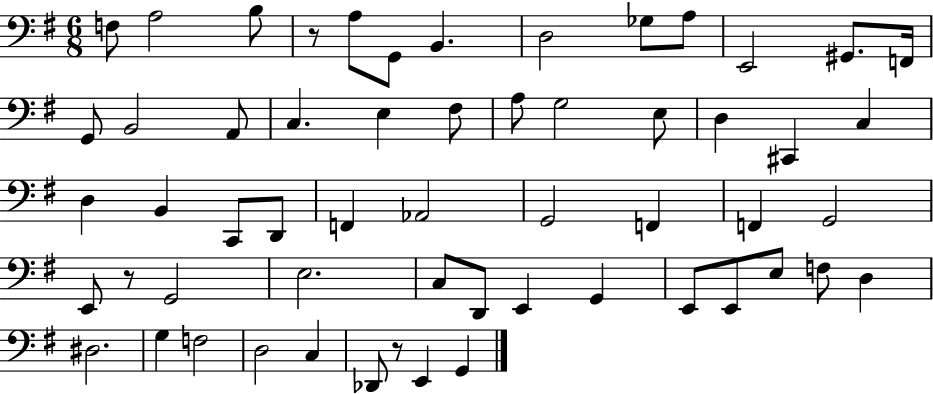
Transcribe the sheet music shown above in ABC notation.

X:1
T:
M:6/8
L:1/8
K:G clef=bass
=F, A,4 B, | z A, G,, B,,3 | D,4 _G, A, | E,,4 ^G,,3/2 =F,,/2 |
G,, B,,4 A,, | C,3 E,2 F, | A, G,4 E, | D,2 ^C,,2 =C,2 |
D,2 B,,2 C,, D,, | =F,,2 _A,,4 | G,,4 =F,,2 | =F,,2 G,,4 |
E,, z G,,4 | E,6 | C, D,, E,,2 G,,2 | E,, E,, E, =F, D,2 |
^D,6 | G,2 =F,4 | D,4 C,2 | _D,, z E,,2 G,,2 |]